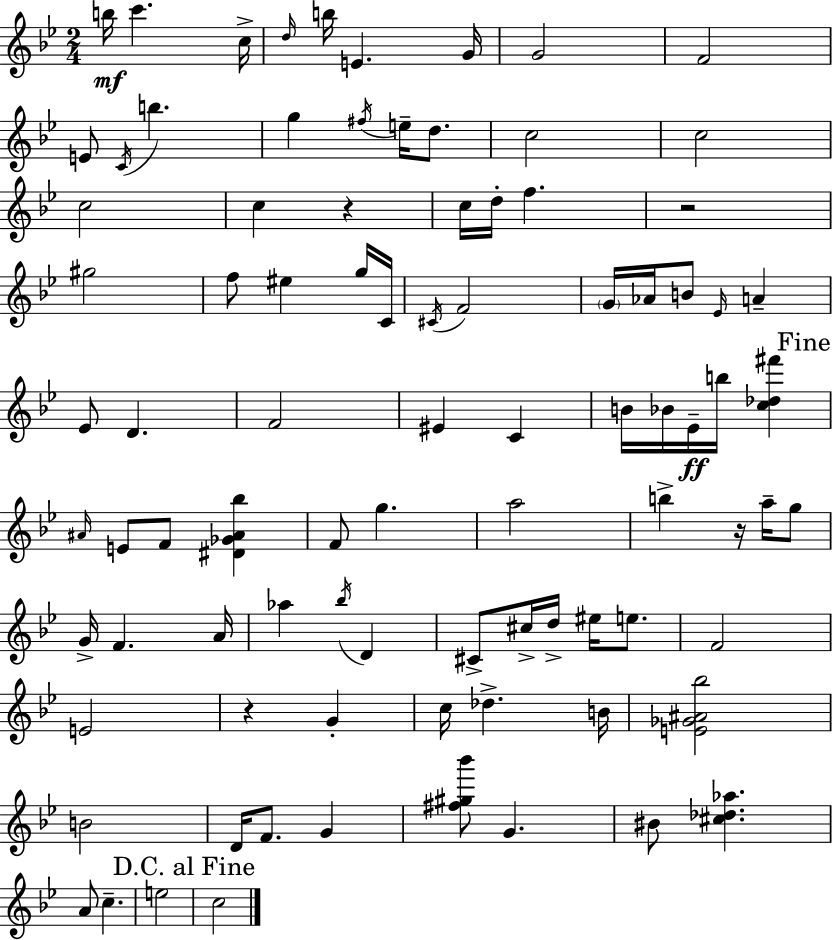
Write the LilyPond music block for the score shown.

{
  \clef treble
  \numericTimeSignature
  \time 2/4
  \key bes \major
  b''16\mf c'''4. c''16-> | \grace { d''16 } b''16 e'4. g'16 | g'2 | f'2 | \break e'8 \acciaccatura { c'16 } b''4. | g''4 \acciaccatura { fis''16 } e''16-- d''8. | c''2 | c''2 | \break c''2 | c''4 r4 | c''16 d''16-. f''4. | r2 | \break gis''2 | f''8 eis''4 g''16 c'16 | \acciaccatura { cis'16 } f'2 | \parenthesize g'16 aes'16 b'8 \grace { ees'16 } a'4-- | \break ees'8 d'4. | f'2 | eis'4 c'4 | b'16 bes'16 ees'16--\ff b''16 <c'' des'' fis'''>4 | \break \once \override Score.RehearsalMark.break-visibility = #begin-of-line-invisible \once \override Score.RehearsalMark.self-alignment-X = #RIGHT \mark "Fine" \grace { ais'16 } e'8 f'8 <dis' ges' ais' bes''>4 | f'8 g''4. | a''2 | b''4-> r16 a''16-- g''8 | \break g'16-> f'4. a'16 | aes''4 \acciaccatura { bes''16 } d'4 | cis'8-> cis''16-> d''16-> eis''16 e''8. | f'2 | \break e'2 | r4 g'4-. | c''16 des''4.-> b'16 | <e' ges' ais' bes''>2 | \break b'2 | d'16 f'8. g'4 | <fis'' gis'' bes'''>8 g'4. | bis'8 <cis'' des'' aes''>4. | \break a'8 c''4.-- | e''2 | c''2 | \once \override Score.RehearsalMark.break-visibility = #begin-of-line-invisible \once \override Score.RehearsalMark.self-alignment-X = #RIGHT \mark "D.C. al Fine" \bar "|."
}